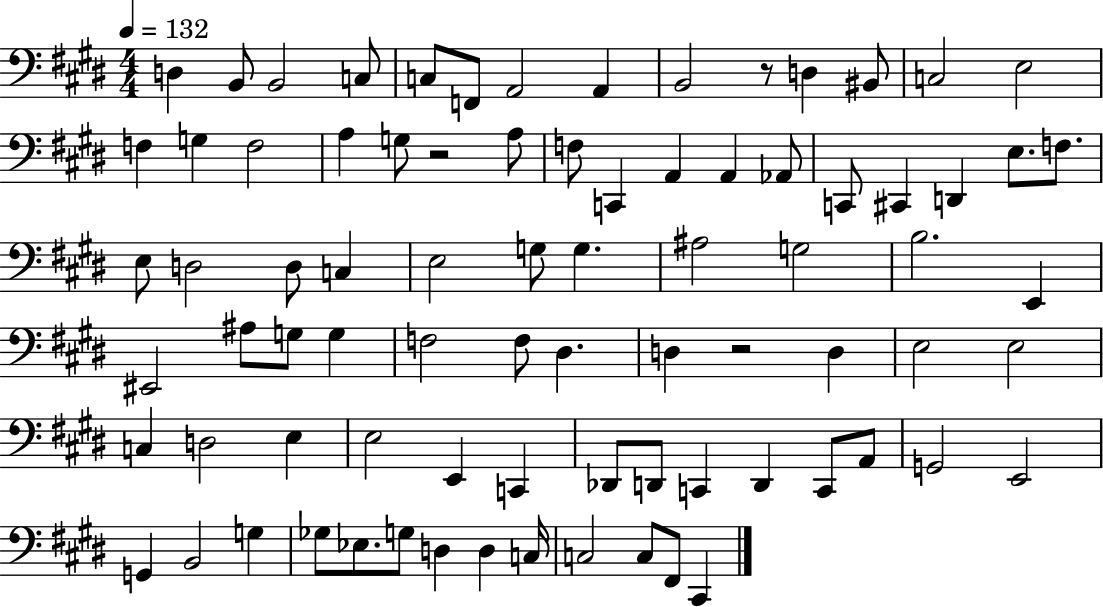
D3/q B2/e B2/h C3/e C3/e F2/e A2/h A2/q B2/h R/e D3/q B#2/e C3/h E3/h F3/q G3/q F3/h A3/q G3/e R/h A3/e F3/e C2/q A2/q A2/q Ab2/e C2/e C#2/q D2/q E3/e. F3/e. E3/e D3/h D3/e C3/q E3/h G3/e G3/q. A#3/h G3/h B3/h. E2/q E#2/h A#3/e G3/e G3/q F3/h F3/e D#3/q. D3/q R/h D3/q E3/h E3/h C3/q D3/h E3/q E3/h E2/q C2/q Db2/e D2/e C2/q D2/q C2/e A2/e G2/h E2/h G2/q B2/h G3/q Gb3/e Eb3/e. G3/e D3/q D3/q C3/s C3/h C3/e F#2/e C#2/q